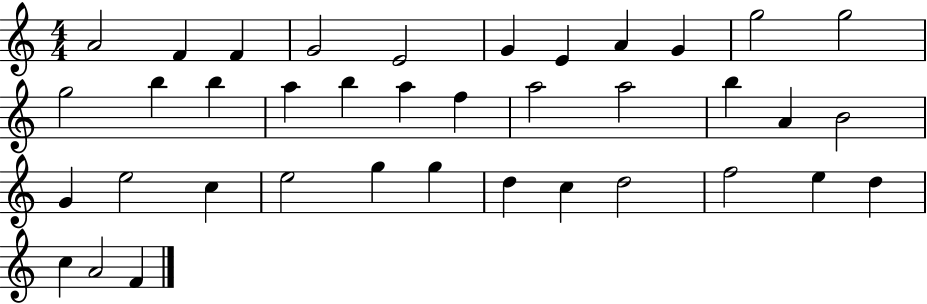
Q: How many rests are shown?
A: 0